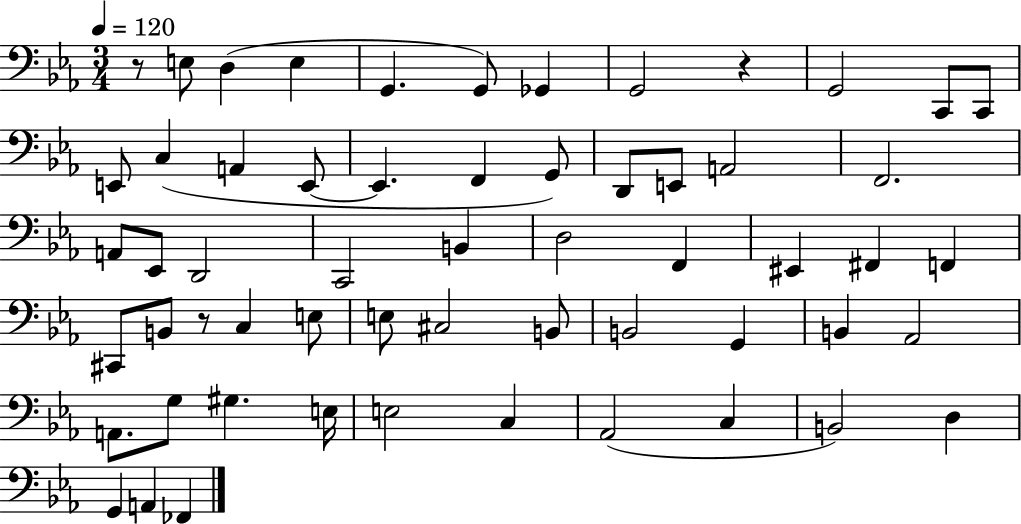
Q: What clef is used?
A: bass